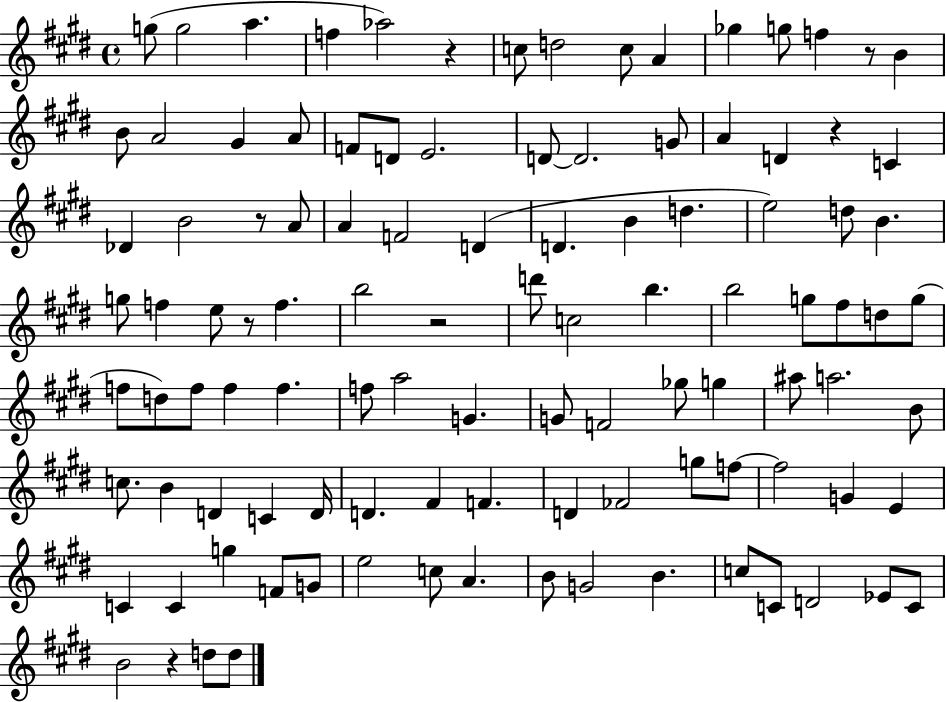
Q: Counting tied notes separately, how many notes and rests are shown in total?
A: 107